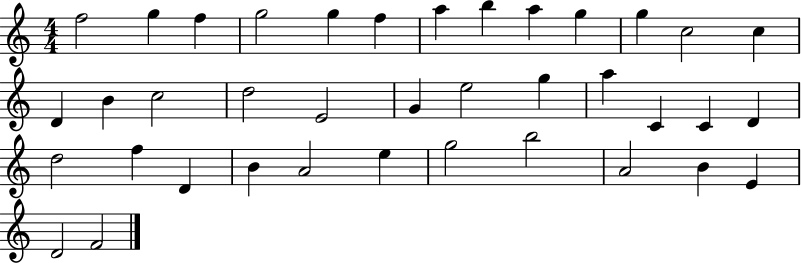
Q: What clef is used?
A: treble